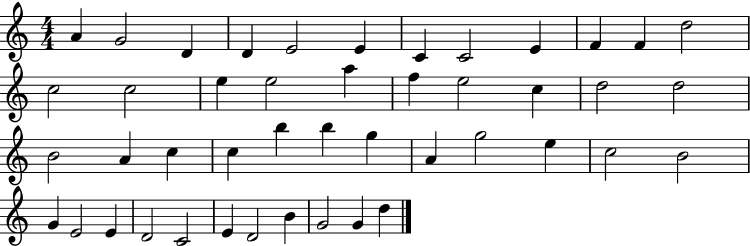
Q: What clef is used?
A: treble